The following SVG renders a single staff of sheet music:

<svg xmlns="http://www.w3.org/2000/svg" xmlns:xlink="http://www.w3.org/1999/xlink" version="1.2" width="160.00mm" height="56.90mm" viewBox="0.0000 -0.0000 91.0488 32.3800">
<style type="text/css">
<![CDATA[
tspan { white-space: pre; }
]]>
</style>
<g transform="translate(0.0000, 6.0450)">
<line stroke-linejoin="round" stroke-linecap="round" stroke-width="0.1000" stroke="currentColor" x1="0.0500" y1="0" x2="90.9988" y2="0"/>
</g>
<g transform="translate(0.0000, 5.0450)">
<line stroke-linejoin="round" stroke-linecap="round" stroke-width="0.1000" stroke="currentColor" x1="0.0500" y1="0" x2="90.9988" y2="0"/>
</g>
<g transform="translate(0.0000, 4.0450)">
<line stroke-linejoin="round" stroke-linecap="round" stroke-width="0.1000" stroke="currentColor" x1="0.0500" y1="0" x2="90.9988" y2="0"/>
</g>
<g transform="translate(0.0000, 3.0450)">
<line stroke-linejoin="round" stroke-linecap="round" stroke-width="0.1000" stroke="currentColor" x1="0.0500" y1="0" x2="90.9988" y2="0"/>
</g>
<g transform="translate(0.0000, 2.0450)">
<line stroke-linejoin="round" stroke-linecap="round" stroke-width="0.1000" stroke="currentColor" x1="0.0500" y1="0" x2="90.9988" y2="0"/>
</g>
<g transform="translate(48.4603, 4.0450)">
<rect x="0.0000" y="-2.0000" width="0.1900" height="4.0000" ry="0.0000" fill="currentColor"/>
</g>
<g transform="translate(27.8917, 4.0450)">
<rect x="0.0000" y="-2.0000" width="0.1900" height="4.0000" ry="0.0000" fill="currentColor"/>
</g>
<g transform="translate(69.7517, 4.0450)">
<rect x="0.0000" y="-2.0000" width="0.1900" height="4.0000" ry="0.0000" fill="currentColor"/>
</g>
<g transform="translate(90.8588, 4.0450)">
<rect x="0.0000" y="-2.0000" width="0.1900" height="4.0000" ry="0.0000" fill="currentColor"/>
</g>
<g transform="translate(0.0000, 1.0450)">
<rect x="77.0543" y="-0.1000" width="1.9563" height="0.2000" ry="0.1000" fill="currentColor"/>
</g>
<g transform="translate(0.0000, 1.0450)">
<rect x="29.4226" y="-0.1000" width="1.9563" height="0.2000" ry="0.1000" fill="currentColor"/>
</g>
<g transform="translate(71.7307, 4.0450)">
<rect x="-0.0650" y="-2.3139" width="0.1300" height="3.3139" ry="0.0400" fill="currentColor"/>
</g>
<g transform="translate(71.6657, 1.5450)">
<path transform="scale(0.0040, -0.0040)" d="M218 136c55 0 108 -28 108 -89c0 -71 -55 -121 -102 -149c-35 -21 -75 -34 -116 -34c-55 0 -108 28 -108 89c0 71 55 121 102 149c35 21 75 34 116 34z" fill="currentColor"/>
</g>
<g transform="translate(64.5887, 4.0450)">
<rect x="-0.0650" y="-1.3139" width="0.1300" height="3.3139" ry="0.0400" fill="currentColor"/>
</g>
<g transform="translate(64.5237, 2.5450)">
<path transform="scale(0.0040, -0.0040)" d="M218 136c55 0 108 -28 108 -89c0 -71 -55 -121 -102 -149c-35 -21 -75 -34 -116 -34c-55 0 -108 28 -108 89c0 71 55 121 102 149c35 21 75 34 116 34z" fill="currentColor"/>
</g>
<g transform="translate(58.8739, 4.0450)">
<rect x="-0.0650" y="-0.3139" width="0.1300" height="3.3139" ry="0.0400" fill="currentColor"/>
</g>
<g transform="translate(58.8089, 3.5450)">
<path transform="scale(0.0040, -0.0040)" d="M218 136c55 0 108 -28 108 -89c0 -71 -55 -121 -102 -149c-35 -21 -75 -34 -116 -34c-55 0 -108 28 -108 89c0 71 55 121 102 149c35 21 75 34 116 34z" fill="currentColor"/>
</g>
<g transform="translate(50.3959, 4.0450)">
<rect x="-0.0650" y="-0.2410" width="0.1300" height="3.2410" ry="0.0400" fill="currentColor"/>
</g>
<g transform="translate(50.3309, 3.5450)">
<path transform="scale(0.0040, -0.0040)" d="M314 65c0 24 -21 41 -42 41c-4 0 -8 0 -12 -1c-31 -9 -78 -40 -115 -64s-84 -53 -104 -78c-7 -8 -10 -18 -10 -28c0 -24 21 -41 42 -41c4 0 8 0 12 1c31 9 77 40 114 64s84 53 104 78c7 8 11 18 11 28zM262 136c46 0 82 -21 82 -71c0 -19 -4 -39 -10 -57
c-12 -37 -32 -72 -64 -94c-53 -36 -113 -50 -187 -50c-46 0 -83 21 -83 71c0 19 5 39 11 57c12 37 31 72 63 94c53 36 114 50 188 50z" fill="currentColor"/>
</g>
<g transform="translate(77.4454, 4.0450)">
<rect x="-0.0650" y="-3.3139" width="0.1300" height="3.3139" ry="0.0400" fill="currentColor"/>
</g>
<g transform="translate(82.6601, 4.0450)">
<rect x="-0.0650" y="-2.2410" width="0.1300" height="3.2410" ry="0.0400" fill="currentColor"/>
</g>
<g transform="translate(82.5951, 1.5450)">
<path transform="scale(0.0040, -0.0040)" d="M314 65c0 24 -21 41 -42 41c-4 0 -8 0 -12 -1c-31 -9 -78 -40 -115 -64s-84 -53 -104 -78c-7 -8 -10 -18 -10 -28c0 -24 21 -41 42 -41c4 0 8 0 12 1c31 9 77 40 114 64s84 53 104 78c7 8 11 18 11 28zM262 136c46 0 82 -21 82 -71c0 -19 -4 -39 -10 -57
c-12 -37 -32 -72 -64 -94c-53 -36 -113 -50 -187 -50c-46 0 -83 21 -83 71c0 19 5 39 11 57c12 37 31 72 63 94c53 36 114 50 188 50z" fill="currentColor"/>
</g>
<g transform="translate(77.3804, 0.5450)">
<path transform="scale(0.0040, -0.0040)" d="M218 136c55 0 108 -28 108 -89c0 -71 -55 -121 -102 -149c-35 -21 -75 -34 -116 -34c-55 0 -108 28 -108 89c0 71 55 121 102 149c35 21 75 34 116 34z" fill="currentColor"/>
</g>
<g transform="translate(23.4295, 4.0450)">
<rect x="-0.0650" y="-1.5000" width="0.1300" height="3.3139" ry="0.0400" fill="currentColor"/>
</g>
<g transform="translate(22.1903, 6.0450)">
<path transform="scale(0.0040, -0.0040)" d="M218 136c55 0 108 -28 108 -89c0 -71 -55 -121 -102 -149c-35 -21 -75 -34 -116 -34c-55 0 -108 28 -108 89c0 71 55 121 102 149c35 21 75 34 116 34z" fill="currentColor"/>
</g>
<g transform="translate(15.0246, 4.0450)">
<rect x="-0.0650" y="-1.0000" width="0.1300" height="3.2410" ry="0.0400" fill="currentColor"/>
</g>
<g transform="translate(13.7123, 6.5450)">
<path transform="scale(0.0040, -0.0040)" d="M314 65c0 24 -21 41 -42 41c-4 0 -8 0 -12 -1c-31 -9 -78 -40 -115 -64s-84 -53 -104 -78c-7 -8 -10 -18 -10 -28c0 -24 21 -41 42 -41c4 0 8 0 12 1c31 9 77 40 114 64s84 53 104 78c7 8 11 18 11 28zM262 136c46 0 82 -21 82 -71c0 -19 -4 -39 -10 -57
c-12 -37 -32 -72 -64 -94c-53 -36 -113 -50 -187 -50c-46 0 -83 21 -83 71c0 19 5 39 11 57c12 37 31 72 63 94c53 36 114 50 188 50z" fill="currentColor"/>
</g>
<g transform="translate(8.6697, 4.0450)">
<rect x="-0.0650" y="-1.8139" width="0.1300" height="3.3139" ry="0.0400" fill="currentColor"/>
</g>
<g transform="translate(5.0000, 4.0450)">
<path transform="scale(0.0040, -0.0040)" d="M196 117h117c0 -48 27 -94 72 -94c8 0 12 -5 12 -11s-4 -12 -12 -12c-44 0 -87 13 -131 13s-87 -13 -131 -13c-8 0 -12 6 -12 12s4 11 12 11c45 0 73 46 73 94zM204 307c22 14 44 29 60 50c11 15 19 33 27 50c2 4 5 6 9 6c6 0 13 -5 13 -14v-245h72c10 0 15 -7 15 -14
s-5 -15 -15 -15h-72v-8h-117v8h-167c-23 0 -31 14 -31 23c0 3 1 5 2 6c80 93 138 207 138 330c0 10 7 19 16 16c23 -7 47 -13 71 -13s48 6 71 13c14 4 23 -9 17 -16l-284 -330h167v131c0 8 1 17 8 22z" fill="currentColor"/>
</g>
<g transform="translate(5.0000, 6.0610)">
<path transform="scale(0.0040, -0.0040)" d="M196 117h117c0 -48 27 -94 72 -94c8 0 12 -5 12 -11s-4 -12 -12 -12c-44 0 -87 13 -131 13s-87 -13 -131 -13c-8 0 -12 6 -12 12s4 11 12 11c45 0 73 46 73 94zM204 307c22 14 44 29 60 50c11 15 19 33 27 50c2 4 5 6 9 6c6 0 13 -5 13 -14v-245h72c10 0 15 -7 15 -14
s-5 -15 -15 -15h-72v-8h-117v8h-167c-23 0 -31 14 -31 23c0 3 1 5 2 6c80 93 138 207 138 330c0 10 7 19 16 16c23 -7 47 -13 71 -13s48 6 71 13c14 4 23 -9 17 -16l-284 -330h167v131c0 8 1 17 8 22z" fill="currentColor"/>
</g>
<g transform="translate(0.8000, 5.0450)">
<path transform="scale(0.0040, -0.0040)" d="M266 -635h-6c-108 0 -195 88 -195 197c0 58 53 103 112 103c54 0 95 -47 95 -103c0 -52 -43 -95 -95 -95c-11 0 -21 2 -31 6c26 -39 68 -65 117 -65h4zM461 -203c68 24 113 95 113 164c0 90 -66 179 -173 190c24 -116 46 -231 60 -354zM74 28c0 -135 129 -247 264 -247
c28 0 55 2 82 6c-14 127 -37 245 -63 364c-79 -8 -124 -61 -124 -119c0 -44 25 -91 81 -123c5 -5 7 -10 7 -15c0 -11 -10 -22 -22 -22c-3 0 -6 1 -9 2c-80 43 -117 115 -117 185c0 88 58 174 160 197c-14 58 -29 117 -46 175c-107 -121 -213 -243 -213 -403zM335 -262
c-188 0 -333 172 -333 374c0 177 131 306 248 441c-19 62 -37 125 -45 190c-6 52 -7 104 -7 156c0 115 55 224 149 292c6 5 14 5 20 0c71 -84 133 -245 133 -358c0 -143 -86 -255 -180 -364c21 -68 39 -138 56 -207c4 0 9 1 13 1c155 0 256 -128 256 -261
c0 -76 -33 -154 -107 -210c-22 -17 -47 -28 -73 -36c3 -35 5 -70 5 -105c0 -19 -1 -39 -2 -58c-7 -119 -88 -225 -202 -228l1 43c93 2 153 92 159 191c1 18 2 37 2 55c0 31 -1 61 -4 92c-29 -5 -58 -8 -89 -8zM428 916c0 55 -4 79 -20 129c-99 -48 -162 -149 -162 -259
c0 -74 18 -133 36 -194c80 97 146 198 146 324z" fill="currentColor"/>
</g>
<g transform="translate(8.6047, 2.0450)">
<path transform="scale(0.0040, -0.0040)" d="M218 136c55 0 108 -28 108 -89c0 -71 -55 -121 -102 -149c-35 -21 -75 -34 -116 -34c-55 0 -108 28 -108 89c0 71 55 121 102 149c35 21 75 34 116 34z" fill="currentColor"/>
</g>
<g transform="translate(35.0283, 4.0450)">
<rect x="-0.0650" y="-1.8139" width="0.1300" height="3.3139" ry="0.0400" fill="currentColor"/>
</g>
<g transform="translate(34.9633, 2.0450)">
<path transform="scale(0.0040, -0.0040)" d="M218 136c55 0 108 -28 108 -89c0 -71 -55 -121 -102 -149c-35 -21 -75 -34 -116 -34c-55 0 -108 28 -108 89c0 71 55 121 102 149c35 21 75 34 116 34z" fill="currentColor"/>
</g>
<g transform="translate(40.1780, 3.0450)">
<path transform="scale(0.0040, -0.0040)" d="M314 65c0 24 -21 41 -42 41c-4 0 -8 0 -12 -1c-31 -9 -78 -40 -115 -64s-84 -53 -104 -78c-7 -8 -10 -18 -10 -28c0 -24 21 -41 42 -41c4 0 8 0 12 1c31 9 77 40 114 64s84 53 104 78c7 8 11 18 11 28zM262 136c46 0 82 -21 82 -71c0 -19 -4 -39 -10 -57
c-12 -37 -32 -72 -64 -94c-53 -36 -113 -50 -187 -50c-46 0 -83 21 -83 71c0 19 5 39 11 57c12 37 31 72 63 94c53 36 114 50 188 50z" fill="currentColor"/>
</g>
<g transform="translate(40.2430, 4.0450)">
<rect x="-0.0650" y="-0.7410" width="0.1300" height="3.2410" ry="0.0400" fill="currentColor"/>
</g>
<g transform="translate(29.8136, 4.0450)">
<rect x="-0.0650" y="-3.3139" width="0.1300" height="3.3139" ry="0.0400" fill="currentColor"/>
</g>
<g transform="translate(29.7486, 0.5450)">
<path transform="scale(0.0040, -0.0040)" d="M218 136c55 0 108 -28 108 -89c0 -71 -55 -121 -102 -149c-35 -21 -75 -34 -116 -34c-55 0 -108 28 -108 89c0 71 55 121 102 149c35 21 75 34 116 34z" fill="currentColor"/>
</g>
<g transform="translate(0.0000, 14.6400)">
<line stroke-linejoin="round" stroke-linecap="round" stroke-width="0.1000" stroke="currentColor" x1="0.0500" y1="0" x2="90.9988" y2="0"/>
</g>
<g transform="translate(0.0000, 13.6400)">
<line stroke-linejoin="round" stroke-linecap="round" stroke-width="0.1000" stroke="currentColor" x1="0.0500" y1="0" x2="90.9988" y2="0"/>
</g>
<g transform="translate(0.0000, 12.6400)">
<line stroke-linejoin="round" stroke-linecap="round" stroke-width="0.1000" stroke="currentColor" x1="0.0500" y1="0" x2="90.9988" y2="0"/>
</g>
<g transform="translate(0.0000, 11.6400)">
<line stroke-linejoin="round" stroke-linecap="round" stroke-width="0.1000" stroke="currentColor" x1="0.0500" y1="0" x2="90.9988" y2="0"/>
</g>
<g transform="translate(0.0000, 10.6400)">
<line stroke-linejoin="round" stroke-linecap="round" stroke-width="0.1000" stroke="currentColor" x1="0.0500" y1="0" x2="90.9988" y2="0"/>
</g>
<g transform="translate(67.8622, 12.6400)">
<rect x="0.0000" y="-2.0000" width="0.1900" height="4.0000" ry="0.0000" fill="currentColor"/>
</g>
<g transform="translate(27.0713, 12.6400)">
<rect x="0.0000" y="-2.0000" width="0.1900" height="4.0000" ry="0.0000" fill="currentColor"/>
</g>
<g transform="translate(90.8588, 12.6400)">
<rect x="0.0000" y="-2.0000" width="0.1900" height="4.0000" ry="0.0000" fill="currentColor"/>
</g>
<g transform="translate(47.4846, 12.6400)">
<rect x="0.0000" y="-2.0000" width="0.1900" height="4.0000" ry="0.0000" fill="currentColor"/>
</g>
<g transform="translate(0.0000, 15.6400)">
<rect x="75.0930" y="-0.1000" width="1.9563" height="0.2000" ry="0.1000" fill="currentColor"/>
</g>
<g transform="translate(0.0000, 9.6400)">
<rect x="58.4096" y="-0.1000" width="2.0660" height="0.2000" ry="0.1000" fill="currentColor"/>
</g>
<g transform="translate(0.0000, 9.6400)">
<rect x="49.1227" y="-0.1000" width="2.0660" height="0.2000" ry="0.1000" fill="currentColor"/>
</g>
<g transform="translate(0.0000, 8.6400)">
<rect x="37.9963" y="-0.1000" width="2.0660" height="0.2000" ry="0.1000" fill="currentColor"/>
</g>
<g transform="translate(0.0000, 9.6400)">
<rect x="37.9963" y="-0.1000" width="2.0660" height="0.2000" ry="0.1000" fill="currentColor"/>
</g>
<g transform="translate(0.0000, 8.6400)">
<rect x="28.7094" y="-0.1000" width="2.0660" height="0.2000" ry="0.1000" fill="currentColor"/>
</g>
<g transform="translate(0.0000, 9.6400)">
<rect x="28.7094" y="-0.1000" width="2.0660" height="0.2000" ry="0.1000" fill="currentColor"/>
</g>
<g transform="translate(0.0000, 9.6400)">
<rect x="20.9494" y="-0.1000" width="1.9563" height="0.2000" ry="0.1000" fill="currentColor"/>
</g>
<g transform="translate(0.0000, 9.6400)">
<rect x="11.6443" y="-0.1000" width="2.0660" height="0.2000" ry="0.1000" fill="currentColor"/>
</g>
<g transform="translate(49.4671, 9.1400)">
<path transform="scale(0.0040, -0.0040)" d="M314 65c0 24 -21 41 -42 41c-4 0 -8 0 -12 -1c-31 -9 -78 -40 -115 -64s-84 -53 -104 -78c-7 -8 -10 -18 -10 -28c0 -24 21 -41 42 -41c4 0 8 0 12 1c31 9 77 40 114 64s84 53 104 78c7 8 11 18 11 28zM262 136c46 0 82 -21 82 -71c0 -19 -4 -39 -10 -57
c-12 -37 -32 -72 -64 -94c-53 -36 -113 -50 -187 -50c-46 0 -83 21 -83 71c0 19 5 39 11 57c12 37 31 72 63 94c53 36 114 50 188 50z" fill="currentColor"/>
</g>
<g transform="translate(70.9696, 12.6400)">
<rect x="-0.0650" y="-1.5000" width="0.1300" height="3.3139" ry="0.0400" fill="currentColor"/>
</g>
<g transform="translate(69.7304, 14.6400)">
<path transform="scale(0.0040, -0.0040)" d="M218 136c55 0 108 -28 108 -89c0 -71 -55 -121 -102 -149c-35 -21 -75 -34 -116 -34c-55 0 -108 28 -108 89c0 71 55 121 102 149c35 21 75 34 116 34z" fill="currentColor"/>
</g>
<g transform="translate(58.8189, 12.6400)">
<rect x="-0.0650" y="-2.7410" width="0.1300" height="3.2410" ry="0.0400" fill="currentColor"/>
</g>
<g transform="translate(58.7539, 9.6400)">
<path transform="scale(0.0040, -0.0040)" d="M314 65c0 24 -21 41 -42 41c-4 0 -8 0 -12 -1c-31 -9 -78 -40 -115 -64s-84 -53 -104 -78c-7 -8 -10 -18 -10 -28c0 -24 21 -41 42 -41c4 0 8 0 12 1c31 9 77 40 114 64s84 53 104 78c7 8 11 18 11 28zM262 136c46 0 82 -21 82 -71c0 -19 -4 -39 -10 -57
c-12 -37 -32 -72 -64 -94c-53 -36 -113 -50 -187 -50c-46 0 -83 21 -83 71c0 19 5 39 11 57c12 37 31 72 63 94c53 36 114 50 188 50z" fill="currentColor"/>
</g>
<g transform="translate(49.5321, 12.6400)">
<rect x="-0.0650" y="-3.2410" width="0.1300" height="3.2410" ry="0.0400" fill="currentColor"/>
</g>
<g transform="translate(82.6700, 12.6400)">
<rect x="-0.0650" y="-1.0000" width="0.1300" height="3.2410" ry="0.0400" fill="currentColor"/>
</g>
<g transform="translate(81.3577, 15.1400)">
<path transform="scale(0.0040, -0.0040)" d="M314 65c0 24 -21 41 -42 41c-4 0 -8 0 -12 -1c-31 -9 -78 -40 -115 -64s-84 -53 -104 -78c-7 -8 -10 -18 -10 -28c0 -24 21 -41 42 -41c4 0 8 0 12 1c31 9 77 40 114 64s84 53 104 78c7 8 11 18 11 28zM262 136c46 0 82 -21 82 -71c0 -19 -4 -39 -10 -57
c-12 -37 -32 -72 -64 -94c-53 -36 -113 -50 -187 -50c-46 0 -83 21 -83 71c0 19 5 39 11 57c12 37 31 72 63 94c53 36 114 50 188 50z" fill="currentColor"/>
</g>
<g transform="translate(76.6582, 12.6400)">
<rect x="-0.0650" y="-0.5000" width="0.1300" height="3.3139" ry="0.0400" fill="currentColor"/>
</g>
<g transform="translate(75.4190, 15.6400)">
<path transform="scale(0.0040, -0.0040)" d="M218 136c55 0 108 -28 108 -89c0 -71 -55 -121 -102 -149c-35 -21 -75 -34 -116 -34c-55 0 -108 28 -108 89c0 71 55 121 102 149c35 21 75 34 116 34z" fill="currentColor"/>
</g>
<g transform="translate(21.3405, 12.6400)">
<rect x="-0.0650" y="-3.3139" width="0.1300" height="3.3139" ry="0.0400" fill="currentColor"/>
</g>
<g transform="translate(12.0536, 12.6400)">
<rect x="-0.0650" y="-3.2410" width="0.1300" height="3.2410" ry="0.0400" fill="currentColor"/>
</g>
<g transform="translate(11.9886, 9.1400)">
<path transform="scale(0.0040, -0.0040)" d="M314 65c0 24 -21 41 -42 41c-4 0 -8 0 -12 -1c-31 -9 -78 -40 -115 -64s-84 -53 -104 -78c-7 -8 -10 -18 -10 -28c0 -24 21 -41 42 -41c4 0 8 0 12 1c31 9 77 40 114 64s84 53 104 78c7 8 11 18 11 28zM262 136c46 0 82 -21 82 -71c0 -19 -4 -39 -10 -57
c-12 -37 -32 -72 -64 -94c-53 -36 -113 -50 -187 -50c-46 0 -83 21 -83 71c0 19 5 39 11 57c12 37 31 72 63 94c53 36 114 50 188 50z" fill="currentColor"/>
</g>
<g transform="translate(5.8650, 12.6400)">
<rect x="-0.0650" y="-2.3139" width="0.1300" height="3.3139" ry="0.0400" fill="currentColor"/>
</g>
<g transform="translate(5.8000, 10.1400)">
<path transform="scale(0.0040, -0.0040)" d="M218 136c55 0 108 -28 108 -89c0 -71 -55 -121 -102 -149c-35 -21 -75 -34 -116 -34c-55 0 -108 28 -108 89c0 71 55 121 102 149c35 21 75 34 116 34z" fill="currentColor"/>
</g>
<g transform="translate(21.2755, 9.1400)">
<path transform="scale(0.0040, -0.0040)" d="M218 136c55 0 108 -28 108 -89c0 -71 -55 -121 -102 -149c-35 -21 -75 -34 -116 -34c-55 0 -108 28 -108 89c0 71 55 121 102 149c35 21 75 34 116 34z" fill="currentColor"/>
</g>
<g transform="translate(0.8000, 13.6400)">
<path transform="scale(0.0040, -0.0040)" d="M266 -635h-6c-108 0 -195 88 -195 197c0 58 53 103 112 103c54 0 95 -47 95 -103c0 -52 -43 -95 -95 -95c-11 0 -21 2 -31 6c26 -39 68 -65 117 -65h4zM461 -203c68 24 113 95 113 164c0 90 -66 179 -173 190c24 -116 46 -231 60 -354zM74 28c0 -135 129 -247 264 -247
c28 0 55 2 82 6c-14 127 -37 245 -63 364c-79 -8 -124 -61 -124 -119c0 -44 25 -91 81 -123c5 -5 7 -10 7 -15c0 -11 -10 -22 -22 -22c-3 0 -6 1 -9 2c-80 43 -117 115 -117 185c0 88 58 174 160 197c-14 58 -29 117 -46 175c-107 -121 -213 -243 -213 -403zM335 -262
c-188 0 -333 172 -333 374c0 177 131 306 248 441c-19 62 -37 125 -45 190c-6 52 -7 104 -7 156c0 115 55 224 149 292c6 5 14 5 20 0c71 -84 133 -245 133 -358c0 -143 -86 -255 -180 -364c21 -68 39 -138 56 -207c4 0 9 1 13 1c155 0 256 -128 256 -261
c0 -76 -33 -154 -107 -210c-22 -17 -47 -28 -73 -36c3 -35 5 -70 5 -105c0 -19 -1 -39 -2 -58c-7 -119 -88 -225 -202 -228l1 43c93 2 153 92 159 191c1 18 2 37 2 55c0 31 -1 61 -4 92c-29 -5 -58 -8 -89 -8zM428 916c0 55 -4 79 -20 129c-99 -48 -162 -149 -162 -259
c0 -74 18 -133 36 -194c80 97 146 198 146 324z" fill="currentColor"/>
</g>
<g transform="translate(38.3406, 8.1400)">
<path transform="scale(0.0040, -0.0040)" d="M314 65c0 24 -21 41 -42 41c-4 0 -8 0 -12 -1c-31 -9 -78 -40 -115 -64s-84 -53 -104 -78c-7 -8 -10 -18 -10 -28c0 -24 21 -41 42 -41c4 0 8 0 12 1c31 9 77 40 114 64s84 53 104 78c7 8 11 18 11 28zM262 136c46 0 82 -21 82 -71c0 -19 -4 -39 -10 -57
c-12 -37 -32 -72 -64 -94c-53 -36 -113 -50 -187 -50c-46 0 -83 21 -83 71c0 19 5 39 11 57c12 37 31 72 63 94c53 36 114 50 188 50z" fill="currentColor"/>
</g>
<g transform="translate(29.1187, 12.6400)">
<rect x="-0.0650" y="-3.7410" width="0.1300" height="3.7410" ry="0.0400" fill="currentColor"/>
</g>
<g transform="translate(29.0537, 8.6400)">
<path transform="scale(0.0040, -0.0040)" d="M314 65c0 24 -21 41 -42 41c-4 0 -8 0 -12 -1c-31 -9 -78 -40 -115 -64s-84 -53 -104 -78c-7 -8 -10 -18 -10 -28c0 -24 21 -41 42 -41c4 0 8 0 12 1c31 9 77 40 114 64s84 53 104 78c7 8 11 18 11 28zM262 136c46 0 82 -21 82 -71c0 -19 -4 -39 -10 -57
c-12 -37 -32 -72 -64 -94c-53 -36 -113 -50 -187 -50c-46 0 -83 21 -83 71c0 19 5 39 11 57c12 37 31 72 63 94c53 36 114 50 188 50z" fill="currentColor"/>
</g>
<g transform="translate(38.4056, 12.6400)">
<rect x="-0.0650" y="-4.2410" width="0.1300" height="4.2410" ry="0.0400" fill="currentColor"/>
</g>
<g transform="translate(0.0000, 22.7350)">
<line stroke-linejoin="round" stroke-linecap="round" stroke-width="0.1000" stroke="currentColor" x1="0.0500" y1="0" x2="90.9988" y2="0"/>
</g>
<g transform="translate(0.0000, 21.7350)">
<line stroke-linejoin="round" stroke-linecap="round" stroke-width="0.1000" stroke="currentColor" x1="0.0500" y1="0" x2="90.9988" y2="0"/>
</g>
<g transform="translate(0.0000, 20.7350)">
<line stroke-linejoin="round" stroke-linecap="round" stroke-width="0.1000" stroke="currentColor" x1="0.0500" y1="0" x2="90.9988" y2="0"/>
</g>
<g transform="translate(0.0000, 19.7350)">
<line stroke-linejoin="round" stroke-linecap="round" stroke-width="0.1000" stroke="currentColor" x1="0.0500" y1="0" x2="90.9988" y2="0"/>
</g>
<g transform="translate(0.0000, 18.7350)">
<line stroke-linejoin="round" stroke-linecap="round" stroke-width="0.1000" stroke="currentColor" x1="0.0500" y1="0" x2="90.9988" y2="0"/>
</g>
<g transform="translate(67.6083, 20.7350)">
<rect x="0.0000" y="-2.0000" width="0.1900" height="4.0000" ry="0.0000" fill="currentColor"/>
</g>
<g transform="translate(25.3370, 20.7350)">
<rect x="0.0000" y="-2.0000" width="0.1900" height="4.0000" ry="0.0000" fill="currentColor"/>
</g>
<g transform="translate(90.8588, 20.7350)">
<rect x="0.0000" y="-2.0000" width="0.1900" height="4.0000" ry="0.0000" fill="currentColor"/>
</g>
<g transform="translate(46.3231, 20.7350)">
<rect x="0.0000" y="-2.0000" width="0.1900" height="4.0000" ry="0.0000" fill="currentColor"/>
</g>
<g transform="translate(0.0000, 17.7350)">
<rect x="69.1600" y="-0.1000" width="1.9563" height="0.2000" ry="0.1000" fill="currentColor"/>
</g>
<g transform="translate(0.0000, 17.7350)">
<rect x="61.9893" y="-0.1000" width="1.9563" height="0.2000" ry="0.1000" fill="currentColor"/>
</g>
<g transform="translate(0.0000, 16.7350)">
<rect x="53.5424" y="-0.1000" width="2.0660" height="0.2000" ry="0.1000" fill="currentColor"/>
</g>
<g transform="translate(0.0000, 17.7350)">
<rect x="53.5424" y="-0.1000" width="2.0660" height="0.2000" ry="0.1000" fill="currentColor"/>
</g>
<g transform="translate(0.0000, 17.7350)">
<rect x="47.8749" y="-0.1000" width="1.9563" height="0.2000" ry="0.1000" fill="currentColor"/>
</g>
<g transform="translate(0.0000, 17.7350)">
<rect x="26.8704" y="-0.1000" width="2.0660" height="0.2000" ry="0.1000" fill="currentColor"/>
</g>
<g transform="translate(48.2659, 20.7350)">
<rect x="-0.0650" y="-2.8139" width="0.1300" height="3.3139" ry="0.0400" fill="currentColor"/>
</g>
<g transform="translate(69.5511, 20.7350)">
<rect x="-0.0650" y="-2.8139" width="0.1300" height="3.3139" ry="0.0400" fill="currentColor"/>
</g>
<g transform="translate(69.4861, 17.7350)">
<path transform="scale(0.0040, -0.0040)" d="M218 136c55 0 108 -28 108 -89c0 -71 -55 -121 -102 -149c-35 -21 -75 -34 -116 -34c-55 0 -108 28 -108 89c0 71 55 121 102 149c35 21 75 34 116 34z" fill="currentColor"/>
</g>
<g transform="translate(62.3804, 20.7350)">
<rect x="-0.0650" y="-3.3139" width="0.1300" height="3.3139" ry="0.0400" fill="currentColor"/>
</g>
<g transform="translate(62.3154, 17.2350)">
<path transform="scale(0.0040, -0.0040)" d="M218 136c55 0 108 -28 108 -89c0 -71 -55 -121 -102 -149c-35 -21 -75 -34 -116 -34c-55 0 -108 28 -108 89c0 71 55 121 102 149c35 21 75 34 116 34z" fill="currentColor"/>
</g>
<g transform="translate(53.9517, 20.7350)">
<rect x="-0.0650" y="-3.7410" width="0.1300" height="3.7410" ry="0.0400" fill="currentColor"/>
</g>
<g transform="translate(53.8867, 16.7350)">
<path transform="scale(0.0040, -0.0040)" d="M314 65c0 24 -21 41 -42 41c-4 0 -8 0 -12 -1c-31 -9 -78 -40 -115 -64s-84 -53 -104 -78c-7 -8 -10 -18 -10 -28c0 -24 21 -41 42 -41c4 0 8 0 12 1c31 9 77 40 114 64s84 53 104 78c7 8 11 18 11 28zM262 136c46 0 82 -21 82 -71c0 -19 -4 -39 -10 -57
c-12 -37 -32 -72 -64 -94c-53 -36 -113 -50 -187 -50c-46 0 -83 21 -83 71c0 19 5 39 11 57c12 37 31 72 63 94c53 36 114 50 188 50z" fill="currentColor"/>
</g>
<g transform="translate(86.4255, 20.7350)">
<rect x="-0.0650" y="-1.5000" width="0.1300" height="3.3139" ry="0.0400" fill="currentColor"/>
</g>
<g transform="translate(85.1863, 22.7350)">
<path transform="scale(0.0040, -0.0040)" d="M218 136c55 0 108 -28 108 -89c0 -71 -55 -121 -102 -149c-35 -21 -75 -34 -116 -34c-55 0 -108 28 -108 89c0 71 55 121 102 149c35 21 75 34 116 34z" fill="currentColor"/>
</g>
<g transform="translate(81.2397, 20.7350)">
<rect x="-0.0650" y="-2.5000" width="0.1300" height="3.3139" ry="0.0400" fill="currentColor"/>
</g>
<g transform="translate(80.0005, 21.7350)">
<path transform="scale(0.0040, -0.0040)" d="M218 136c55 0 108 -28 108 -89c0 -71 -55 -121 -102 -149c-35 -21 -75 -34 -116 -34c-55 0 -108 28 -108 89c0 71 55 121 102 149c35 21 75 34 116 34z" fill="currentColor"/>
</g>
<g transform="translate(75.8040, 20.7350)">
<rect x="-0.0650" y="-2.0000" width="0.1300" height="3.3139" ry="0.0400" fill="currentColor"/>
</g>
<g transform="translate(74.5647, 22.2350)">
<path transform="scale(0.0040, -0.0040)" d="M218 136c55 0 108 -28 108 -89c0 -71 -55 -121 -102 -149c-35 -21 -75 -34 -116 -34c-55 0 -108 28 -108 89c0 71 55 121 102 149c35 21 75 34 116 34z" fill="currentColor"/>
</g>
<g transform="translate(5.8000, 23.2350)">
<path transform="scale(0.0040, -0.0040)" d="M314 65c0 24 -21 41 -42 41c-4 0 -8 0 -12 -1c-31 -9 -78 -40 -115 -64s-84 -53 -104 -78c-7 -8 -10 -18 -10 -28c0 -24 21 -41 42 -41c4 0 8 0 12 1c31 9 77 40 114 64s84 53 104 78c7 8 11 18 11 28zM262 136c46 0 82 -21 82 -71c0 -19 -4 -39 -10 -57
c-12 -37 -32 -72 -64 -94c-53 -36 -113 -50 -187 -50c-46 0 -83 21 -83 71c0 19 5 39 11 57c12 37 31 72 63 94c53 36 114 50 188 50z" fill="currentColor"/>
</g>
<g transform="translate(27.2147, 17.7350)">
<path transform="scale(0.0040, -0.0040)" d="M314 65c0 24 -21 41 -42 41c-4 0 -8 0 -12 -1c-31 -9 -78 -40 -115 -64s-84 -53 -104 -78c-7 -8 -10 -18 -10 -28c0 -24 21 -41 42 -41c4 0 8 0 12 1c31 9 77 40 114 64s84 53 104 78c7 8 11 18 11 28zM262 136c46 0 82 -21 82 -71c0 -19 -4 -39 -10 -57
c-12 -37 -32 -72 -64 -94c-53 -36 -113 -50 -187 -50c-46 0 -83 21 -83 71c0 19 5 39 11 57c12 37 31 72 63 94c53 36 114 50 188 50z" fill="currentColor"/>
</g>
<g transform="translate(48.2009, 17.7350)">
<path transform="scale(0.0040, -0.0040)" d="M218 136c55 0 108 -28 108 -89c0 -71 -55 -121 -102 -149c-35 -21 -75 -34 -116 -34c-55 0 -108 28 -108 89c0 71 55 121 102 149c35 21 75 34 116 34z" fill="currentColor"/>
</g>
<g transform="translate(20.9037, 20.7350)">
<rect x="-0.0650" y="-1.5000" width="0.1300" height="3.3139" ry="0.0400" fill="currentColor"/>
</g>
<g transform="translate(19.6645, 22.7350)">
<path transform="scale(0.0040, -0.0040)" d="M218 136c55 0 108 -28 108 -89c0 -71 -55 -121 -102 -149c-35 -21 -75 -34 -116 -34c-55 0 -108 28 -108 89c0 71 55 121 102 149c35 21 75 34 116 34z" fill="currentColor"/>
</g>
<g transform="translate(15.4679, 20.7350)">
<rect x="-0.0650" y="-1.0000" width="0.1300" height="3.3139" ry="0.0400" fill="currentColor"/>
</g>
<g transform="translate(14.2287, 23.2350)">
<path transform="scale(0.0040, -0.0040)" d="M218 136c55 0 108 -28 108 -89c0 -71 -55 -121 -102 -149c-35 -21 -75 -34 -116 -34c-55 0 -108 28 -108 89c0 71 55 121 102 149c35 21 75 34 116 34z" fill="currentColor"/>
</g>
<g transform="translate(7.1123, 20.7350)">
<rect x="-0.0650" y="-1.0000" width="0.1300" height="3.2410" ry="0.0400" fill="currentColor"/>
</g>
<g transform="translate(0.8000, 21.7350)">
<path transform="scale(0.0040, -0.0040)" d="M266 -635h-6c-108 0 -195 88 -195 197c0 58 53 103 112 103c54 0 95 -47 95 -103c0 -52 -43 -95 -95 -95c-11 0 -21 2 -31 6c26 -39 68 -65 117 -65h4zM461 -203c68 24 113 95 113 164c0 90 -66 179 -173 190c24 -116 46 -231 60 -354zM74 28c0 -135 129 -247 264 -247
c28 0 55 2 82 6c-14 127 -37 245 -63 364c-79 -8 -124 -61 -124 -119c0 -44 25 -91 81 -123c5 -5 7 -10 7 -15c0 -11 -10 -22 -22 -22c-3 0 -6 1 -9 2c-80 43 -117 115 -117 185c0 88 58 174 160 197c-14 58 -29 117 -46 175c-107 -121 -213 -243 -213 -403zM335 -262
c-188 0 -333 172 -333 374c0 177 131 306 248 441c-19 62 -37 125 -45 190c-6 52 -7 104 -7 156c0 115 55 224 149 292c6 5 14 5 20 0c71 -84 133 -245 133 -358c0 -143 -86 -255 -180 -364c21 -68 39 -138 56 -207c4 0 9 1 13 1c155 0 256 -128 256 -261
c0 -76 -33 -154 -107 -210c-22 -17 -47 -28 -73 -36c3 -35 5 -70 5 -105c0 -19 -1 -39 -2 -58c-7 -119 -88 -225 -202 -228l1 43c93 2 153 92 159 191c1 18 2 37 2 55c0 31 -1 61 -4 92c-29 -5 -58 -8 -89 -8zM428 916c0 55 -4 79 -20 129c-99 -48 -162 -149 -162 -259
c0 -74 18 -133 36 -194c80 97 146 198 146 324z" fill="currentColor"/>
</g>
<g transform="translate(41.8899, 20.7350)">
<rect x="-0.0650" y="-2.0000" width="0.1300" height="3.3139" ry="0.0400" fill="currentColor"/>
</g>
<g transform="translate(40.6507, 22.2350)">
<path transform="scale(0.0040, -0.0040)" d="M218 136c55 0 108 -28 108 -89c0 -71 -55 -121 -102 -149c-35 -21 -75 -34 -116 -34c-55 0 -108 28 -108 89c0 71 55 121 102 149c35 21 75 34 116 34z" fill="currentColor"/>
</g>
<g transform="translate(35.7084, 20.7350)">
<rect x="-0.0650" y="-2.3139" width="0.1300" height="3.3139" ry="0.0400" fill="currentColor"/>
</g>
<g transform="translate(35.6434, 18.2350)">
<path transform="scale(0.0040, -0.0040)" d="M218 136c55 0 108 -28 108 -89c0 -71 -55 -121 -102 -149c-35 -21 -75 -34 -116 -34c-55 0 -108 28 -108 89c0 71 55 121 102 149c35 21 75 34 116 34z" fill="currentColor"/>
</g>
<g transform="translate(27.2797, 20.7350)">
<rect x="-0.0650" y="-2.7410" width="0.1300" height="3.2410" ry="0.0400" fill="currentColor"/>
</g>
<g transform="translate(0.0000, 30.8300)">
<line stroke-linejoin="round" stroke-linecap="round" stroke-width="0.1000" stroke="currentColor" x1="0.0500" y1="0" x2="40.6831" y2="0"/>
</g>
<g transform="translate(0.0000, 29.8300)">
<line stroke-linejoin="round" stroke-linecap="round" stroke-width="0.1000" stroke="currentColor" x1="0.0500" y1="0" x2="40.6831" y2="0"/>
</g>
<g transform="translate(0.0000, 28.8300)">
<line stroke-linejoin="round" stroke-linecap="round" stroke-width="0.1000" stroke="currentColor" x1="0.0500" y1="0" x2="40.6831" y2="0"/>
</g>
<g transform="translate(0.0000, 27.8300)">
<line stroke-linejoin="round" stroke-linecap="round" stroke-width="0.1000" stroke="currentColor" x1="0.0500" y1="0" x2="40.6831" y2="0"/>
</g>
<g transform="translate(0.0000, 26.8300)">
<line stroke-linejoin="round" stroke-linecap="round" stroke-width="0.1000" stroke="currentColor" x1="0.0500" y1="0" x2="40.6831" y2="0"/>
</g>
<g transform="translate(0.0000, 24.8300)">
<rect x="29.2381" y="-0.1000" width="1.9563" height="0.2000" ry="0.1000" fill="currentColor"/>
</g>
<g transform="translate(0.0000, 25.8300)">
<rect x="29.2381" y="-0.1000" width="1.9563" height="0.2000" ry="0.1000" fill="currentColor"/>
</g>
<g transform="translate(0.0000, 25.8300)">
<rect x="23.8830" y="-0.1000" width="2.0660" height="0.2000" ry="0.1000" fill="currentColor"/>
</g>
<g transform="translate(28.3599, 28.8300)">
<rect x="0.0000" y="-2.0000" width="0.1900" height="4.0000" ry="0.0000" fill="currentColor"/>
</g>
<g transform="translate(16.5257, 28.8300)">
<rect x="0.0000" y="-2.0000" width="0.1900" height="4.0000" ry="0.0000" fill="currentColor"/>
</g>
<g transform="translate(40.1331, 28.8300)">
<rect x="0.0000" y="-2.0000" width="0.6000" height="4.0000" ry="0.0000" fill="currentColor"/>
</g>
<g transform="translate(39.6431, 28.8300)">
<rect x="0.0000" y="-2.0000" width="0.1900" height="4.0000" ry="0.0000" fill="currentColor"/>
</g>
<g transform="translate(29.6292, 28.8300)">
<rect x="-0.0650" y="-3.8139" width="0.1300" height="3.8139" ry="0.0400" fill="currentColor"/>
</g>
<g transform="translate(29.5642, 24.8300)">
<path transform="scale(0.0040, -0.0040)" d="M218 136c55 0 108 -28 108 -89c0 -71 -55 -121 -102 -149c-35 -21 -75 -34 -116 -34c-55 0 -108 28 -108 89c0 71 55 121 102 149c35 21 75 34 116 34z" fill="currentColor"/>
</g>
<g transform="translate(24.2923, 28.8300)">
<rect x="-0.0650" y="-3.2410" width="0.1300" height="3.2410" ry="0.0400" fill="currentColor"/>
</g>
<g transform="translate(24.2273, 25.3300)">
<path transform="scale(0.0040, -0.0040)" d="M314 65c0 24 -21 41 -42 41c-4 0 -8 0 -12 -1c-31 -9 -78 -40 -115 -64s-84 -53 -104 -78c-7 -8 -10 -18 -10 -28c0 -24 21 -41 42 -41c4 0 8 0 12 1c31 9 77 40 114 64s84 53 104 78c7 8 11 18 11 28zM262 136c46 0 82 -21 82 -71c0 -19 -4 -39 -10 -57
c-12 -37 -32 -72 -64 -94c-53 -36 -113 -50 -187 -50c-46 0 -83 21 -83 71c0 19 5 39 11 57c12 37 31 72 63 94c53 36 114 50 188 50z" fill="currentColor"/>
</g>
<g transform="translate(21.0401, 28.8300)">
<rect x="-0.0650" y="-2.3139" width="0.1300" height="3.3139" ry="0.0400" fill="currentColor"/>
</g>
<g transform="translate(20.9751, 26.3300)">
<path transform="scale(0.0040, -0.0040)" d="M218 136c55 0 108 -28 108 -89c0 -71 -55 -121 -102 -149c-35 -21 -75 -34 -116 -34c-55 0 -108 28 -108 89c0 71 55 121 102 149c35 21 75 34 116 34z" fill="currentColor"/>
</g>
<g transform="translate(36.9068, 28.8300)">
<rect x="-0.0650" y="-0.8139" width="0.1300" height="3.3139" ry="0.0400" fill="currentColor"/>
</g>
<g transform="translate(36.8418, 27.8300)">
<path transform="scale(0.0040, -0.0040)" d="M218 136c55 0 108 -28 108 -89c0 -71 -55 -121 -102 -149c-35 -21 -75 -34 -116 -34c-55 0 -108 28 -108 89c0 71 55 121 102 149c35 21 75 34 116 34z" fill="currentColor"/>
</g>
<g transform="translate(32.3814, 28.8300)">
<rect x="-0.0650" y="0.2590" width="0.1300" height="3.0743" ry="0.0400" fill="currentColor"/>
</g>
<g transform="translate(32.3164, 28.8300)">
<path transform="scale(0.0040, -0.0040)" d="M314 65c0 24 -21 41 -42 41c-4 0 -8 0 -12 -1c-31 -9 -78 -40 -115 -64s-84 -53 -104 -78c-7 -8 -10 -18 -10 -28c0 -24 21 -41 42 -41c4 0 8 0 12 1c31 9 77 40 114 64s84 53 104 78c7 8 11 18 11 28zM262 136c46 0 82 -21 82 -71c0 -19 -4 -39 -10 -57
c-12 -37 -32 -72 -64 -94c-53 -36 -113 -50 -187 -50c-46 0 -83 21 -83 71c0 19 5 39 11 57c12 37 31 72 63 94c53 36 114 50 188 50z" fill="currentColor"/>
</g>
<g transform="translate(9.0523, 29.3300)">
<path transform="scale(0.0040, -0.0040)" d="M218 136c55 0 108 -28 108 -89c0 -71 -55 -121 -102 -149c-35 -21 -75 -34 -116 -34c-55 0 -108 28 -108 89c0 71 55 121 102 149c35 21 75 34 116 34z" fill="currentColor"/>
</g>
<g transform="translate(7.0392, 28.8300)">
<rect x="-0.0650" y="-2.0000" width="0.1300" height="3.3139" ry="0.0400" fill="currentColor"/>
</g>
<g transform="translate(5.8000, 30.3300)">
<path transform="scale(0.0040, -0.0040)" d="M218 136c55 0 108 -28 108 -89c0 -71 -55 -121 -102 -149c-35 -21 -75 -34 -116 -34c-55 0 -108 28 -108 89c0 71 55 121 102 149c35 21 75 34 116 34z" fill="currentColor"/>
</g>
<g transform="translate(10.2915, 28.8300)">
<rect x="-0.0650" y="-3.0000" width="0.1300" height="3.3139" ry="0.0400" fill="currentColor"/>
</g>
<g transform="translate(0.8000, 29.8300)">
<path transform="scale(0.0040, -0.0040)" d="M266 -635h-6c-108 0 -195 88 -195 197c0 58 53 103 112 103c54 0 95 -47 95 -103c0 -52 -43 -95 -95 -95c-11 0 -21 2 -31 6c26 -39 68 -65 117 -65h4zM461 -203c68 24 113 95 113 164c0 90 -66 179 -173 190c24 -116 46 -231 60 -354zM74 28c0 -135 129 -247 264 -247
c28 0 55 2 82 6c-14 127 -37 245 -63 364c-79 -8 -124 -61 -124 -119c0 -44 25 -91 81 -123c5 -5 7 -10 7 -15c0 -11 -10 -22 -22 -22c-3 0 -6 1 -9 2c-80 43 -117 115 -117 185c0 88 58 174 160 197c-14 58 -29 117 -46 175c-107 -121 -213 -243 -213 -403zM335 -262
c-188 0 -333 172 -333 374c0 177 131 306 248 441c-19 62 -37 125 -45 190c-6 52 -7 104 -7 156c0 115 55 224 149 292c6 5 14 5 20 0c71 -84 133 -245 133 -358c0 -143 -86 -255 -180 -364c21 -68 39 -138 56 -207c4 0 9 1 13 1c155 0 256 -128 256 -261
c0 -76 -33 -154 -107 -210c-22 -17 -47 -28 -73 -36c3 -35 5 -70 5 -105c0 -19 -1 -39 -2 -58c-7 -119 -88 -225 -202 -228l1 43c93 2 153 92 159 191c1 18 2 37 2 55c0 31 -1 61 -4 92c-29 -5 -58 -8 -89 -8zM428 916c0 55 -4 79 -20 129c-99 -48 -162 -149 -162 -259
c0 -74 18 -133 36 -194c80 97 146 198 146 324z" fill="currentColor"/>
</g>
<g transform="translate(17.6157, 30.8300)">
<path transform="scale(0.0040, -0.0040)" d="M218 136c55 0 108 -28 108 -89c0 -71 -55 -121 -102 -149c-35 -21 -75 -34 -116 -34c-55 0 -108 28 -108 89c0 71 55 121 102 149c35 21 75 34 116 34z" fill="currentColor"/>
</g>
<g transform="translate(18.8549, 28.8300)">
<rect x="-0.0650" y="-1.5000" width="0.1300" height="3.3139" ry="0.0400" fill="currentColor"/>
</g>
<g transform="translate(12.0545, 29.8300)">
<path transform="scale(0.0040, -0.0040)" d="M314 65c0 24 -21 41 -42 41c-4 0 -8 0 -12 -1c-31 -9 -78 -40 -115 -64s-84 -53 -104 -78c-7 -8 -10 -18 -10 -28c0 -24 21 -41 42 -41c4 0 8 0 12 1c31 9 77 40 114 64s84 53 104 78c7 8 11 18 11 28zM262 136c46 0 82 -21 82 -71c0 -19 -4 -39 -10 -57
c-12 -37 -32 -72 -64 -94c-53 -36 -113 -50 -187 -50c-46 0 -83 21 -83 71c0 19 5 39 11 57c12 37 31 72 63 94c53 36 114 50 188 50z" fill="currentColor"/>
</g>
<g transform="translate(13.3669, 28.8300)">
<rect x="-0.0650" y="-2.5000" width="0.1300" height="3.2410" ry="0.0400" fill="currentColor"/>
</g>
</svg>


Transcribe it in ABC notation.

X:1
T:
M:4/4
L:1/8
K:C
f2 D4 E2 | b2 f2 d4 | c4 c2 e2 | g2 b2 g4 |
g2 b4 b2 | c'4 d'4 | b4 a4 | E2 C2 D4 |
D4 D2 E2 | a4 g2 F2 | a2 c'4 b2 | a2 F2 G2 E2 |
F2 A2 G4 | E2 g2 b4 | c'2 B4 d2 |]